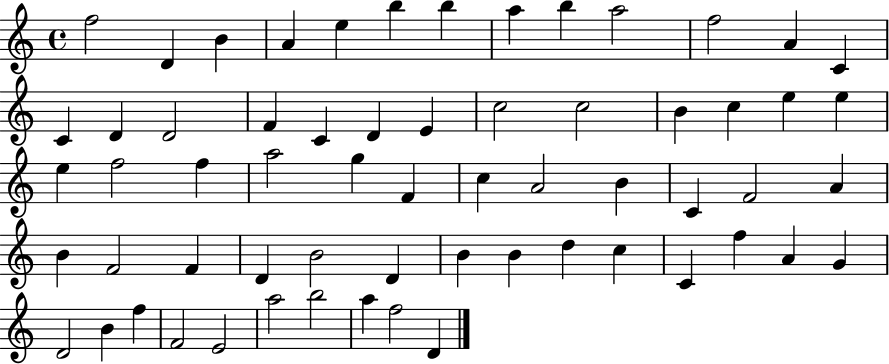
{
  \clef treble
  \time 4/4
  \defaultTimeSignature
  \key c \major
  f''2 d'4 b'4 | a'4 e''4 b''4 b''4 | a''4 b''4 a''2 | f''2 a'4 c'4 | \break c'4 d'4 d'2 | f'4 c'4 d'4 e'4 | c''2 c''2 | b'4 c''4 e''4 e''4 | \break e''4 f''2 f''4 | a''2 g''4 f'4 | c''4 a'2 b'4 | c'4 f'2 a'4 | \break b'4 f'2 f'4 | d'4 b'2 d'4 | b'4 b'4 d''4 c''4 | c'4 f''4 a'4 g'4 | \break d'2 b'4 f''4 | f'2 e'2 | a''2 b''2 | a''4 f''2 d'4 | \break \bar "|."
}